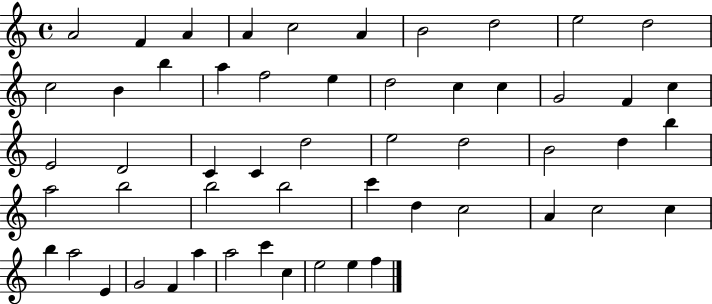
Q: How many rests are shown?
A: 0